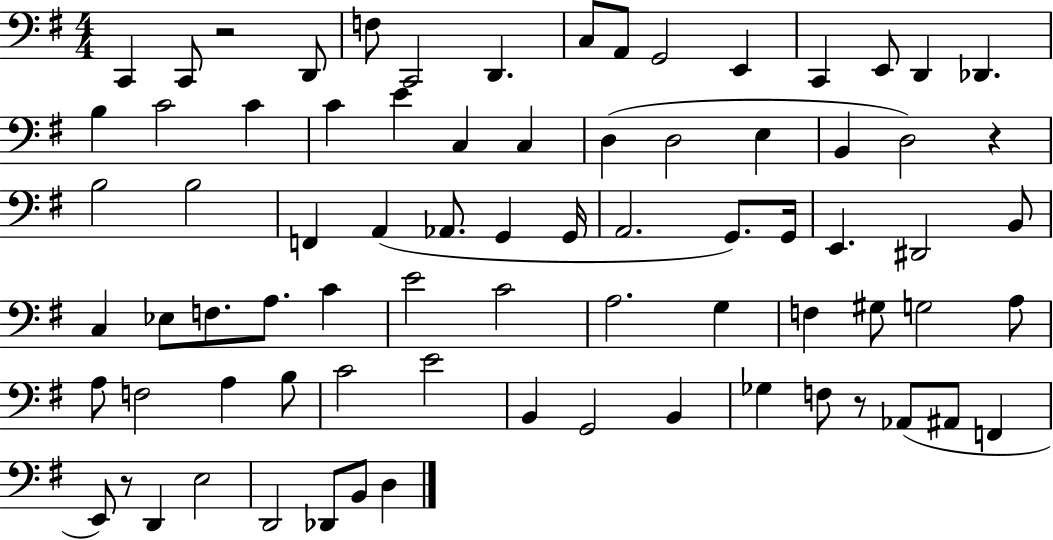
C2/q C2/e R/h D2/e F3/e C2/h D2/q. C3/e A2/e G2/h E2/q C2/q E2/e D2/q Db2/q. B3/q C4/h C4/q C4/q E4/q C3/q C3/q D3/q D3/h E3/q B2/q D3/h R/q B3/h B3/h F2/q A2/q Ab2/e. G2/q G2/s A2/h. G2/e. G2/s E2/q. D#2/h B2/e C3/q Eb3/e F3/e. A3/e. C4/q E4/h C4/h A3/h. G3/q F3/q G#3/e G3/h A3/e A3/e F3/h A3/q B3/e C4/h E4/h B2/q G2/h B2/q Gb3/q F3/e R/e Ab2/e A#2/e F2/q E2/e R/e D2/q E3/h D2/h Db2/e B2/e D3/q